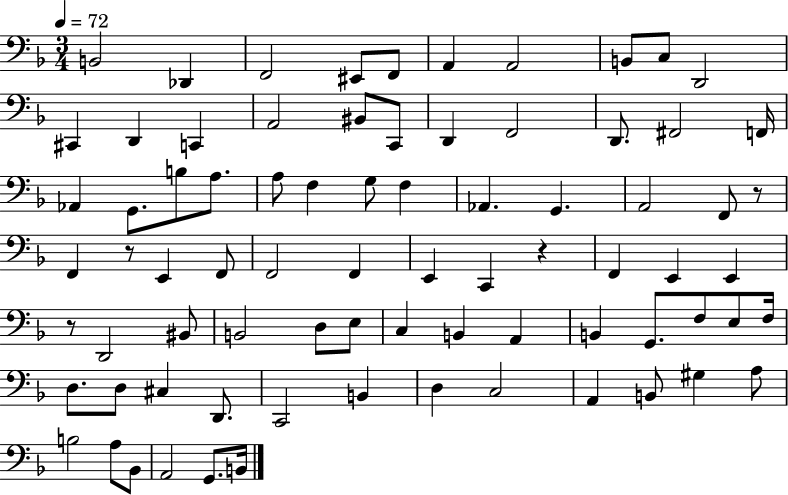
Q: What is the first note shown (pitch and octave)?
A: B2